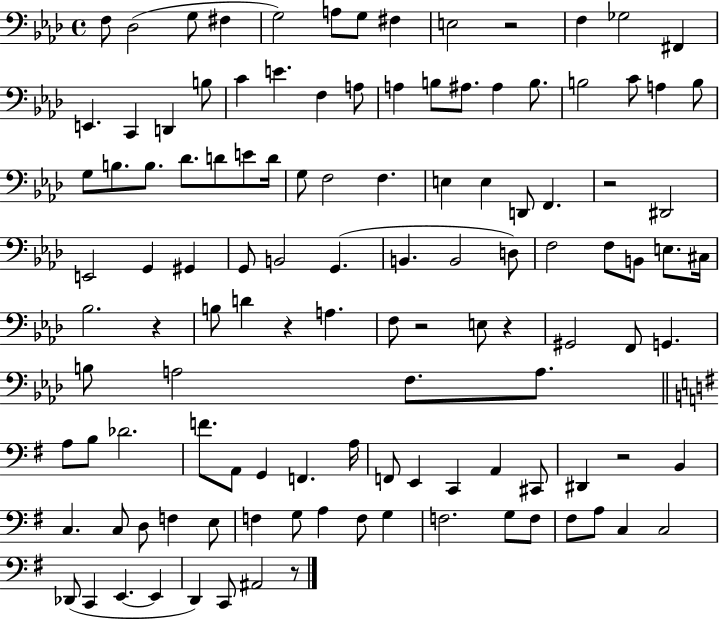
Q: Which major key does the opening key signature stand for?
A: Ab major